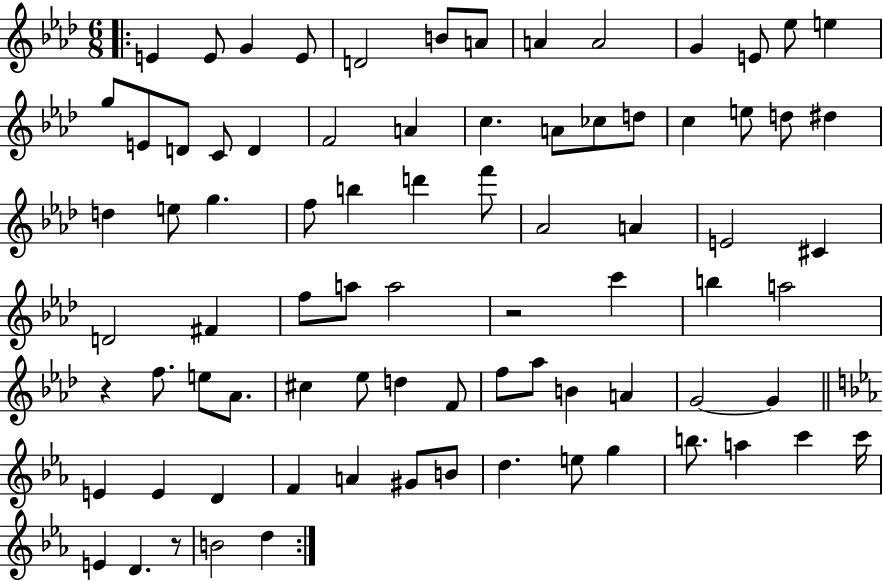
{
  \clef treble
  \numericTimeSignature
  \time 6/8
  \key aes \major
  \repeat volta 2 { \bar ".|:" e'4 e'8 g'4 e'8 | d'2 b'8 a'8 | a'4 a'2 | g'4 e'8 ees''8 e''4 | \break g''8 e'8 d'8 c'8 d'4 | f'2 a'4 | c''4. a'8 ces''8 d''8 | c''4 e''8 d''8 dis''4 | \break d''4 e''8 g''4. | f''8 b''4 d'''4 f'''8 | aes'2 a'4 | e'2 cis'4 | \break d'2 fis'4 | f''8 a''8 a''2 | r2 c'''4 | b''4 a''2 | \break r4 f''8. e''8 aes'8. | cis''4 ees''8 d''4 f'8 | f''8 aes''8 b'4 a'4 | g'2~ g'4 | \break \bar "||" \break \key ees \major e'4 e'4 d'4 | f'4 a'4 gis'8 b'8 | d''4. e''8 g''4 | b''8. a''4 c'''4 c'''16 | \break e'4 d'4. r8 | b'2 d''4 | }
}